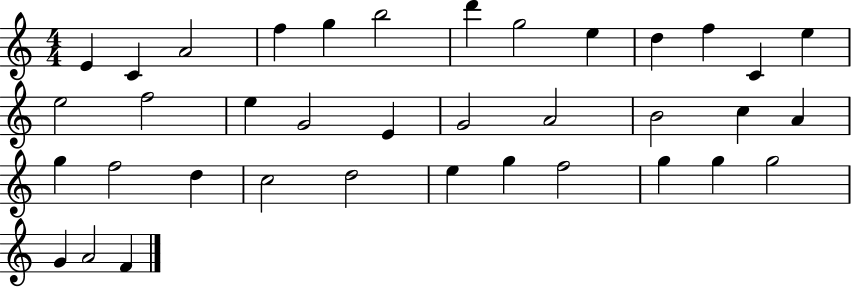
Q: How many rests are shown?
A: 0